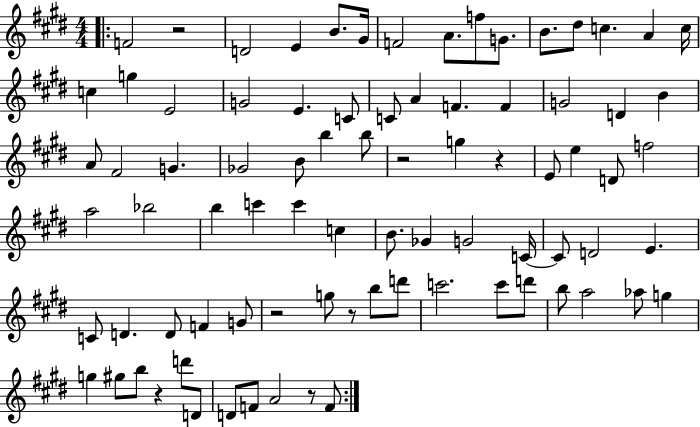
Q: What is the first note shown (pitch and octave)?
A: F4